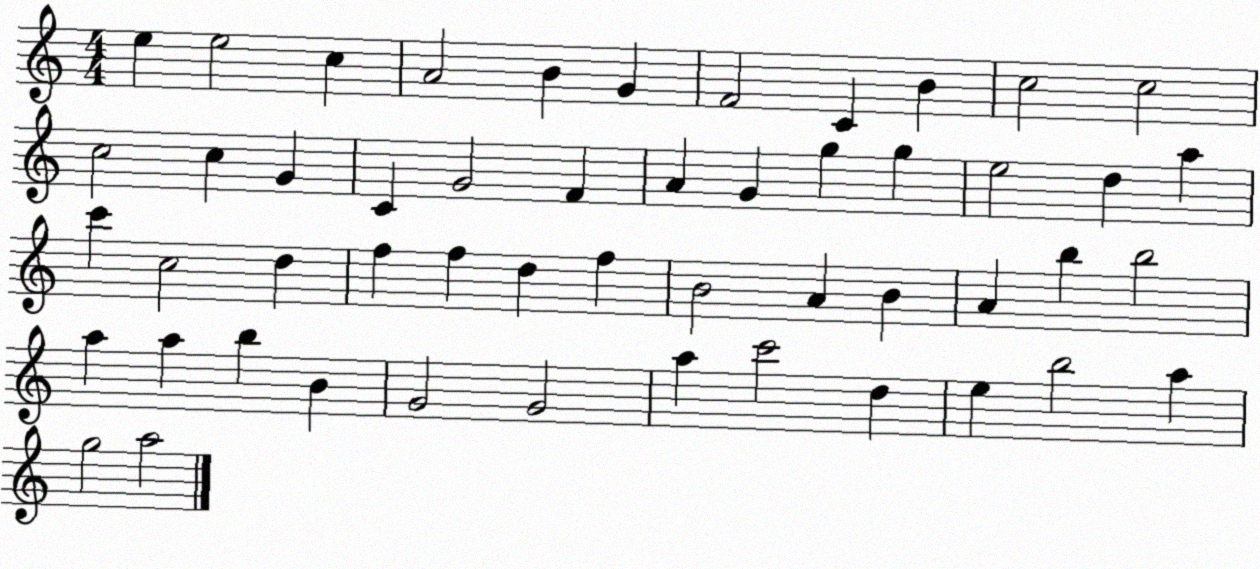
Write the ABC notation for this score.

X:1
T:
M:4/4
L:1/8
K:C
e2 e4 c2 | A4 B2 G2 | F4 C2 B2 | c4 c4 |
c4 c2 G2 | C2 G4 F2 | A2 G2 g2 g2 | e4 d2 a2 |
c'2 c4 d2 | f2 f2 d2 f2 | B4 A2 B2 | A2 b2 b4 |
a2 a2 b2 B2 | G4 G4 | a2 c'4 d2 | e2 b4 a2 |
g4 a4 |]